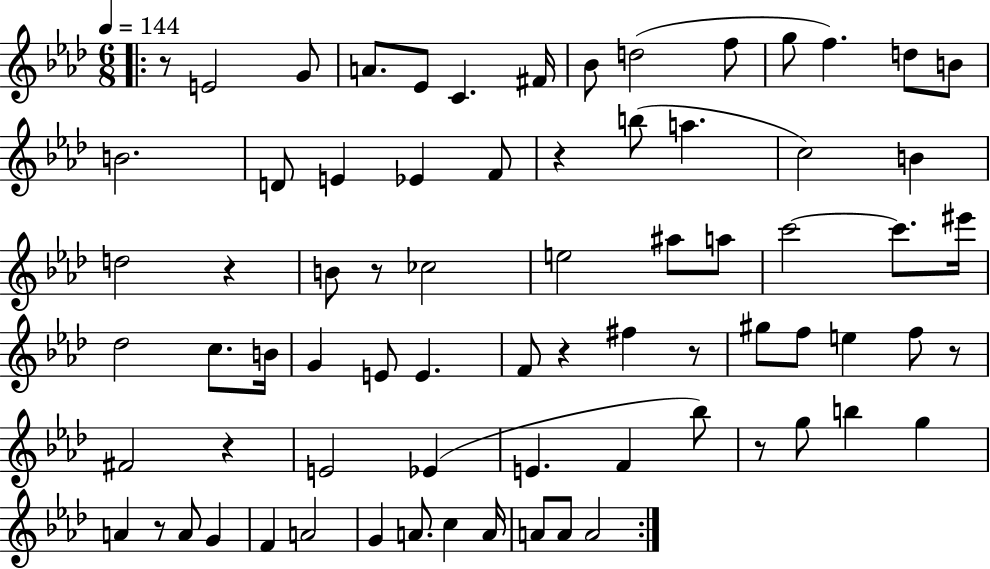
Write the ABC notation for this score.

X:1
T:
M:6/8
L:1/8
Q:1/4=144
K:Ab
|: z =E4 G | =A3/2 E C3 ^F/2 | B (=d4 f | g f3) =d =B |
=B6 | =D =E2 _E2 F | z2 (=b =a3 | c4) =B2 |
=d4 z2 | =B z _c4 | =e4 ^a =a | c'4- c'3/2 ^e'/2 |
d4 c3/2 =B/2 | G2 =E =E3 | F z2 ^f2 z | ^g f =e2 f z |
^F4 z2 | =E4 (_E2 | =E3 F2 b) | z g =b2 g2 |
=A2 z =A G2 | F2 =A4 | G2 =A3/2 c2 =A/2 | =A =A =A4 :|